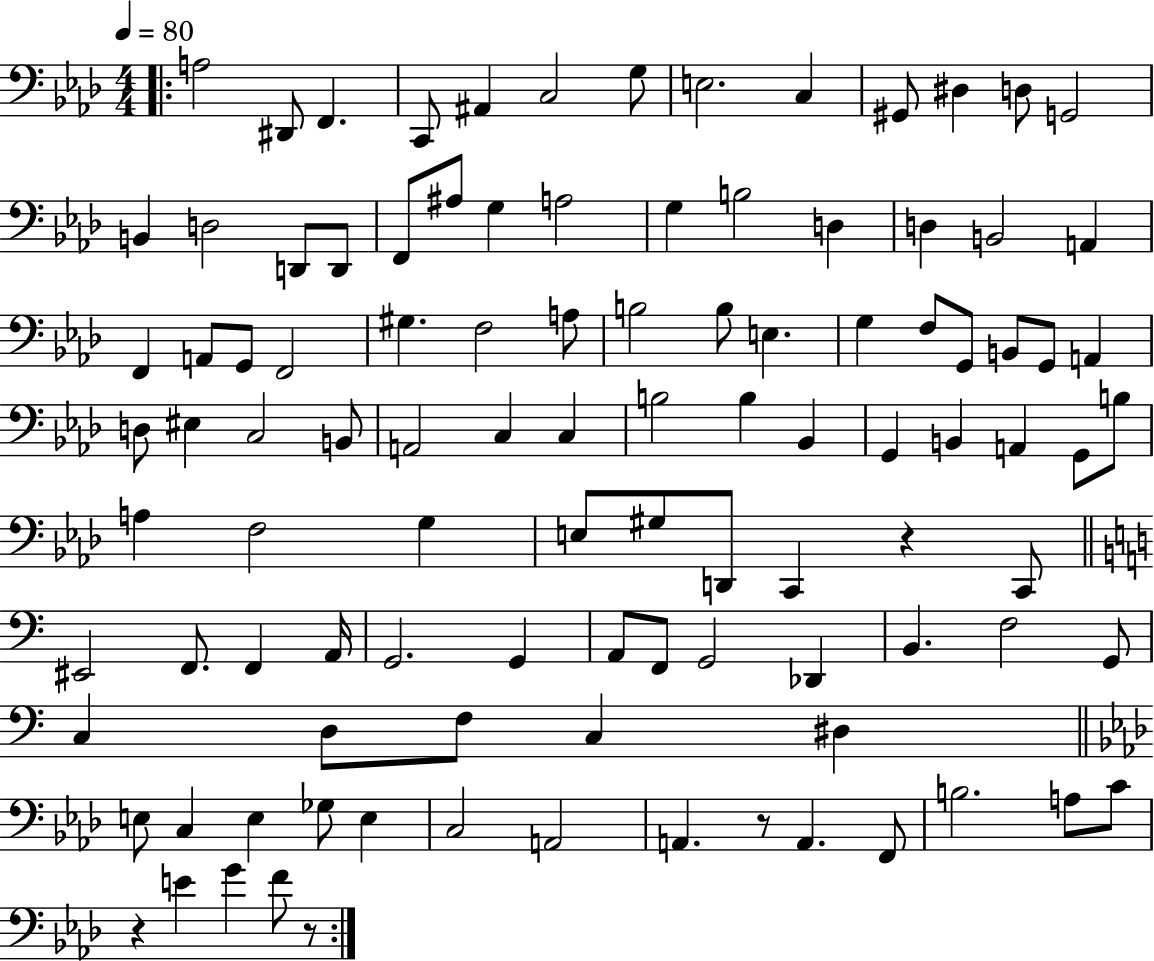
A3/h D#2/e F2/q. C2/e A#2/q C3/h G3/e E3/h. C3/q G#2/e D#3/q D3/e G2/h B2/q D3/h D2/e D2/e F2/e A#3/e G3/q A3/h G3/q B3/h D3/q D3/q B2/h A2/q F2/q A2/e G2/e F2/h G#3/q. F3/h A3/e B3/h B3/e E3/q. G3/q F3/e G2/e B2/e G2/e A2/q D3/e E#3/q C3/h B2/e A2/h C3/q C3/q B3/h B3/q Bb2/q G2/q B2/q A2/q G2/e B3/e A3/q F3/h G3/q E3/e G#3/e D2/e C2/q R/q C2/e E#2/h F2/e. F2/q A2/s G2/h. G2/q A2/e F2/e G2/h Db2/q B2/q. F3/h G2/e C3/q D3/e F3/e C3/q D#3/q E3/e C3/q E3/q Gb3/e E3/q C3/h A2/h A2/q. R/e A2/q. F2/e B3/h. A3/e C4/e R/q E4/q G4/q F4/e R/e